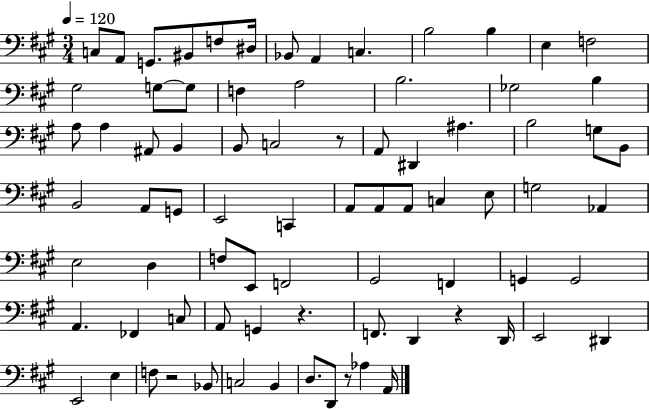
{
  \clef bass
  \numericTimeSignature
  \time 3/4
  \key a \major
  \tempo 4 = 120
  c8 a,8 g,8. bis,8 f8 dis16 | bes,8 a,4 c4. | b2 b4 | e4 f2 | \break gis2 g8~ g8 | f4 a2 | b2. | ges2 b4 | \break a8 a4 ais,8 b,4 | b,8 c2 r8 | a,8 dis,4 ais4. | b2 g8 b,8 | \break b,2 a,8 g,8 | e,2 c,4 | a,8 a,8 a,8 c4 e8 | g2 aes,4 | \break e2 d4 | f8 e,8 f,2 | gis,2 f,4 | g,4 g,2 | \break a,4. fes,4 c8 | a,8 g,4 r4. | f,8. d,4 r4 d,16 | e,2 dis,4 | \break e,2 e4 | f8 r2 bes,8 | c2 b,4 | d8. d,8 r8 aes4 a,16 | \break \bar "|."
}